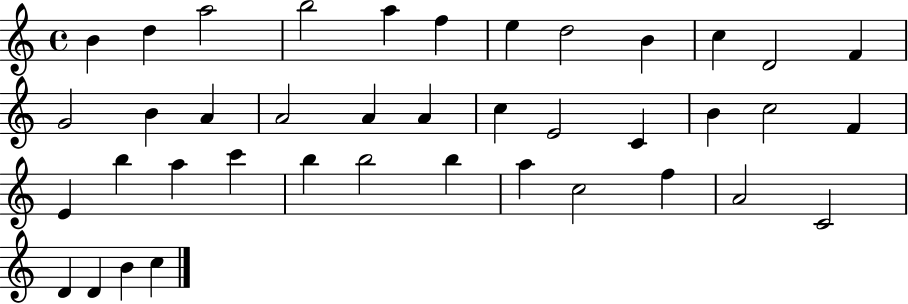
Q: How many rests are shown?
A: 0